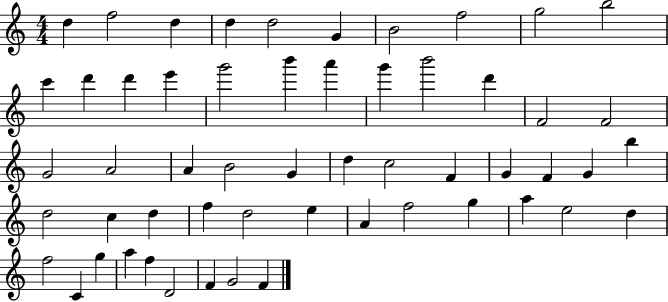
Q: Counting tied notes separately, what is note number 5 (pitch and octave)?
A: D5